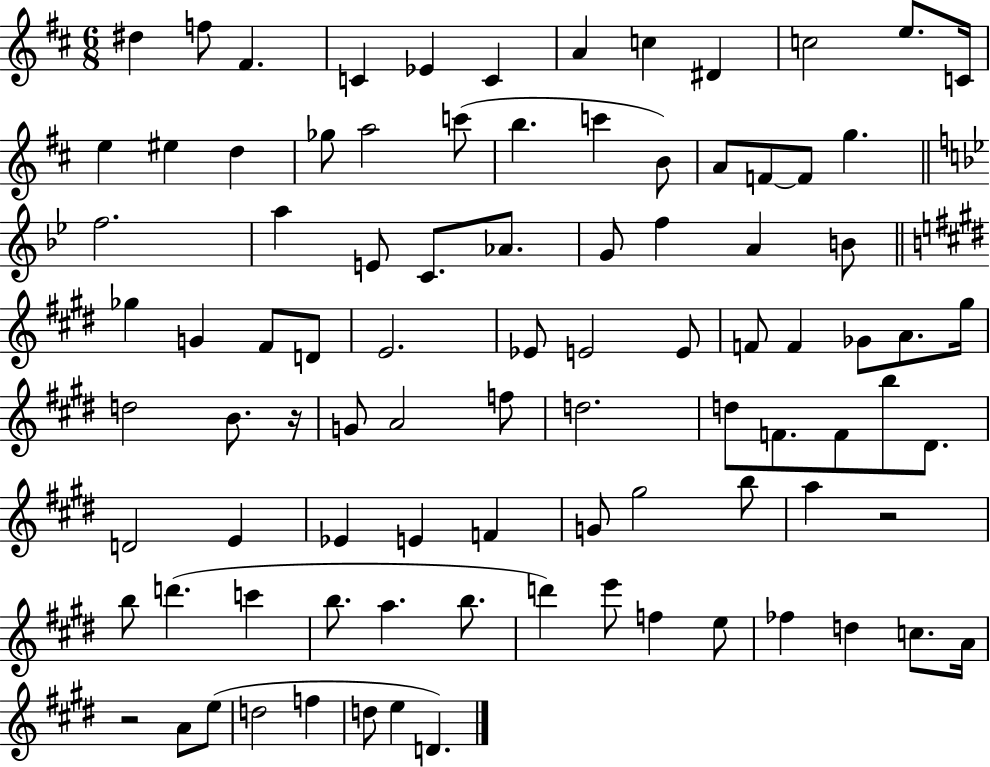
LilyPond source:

{
  \clef treble
  \numericTimeSignature
  \time 6/8
  \key d \major
  dis''4 f''8 fis'4. | c'4 ees'4 c'4 | a'4 c''4 dis'4 | c''2 e''8. c'16 | \break e''4 eis''4 d''4 | ges''8 a''2 c'''8( | b''4. c'''4 b'8) | a'8 f'8~ f'8 g''4. | \break \bar "||" \break \key g \minor f''2. | a''4 e'8 c'8. aes'8. | g'8 f''4 a'4 b'8 | \bar "||" \break \key e \major ges''4 g'4 fis'8 d'8 | e'2. | ees'8 e'2 e'8 | f'8 f'4 ges'8 a'8. gis''16 | \break d''2 b'8. r16 | g'8 a'2 f''8 | d''2. | d''8 f'8. f'8 b''8 dis'8. | \break d'2 e'4 | ees'4 e'4 f'4 | g'8 gis''2 b''8 | a''4 r2 | \break b''8 d'''4.( c'''4 | b''8. a''4. b''8. | d'''4) e'''8 f''4 e''8 | fes''4 d''4 c''8. a'16 | \break r2 a'8 e''8( | d''2 f''4 | d''8 e''4 d'4.) | \bar "|."
}